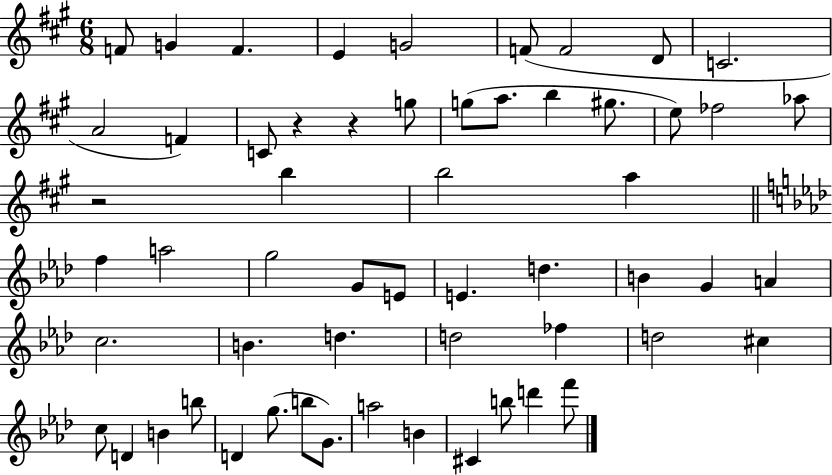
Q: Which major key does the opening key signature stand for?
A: A major